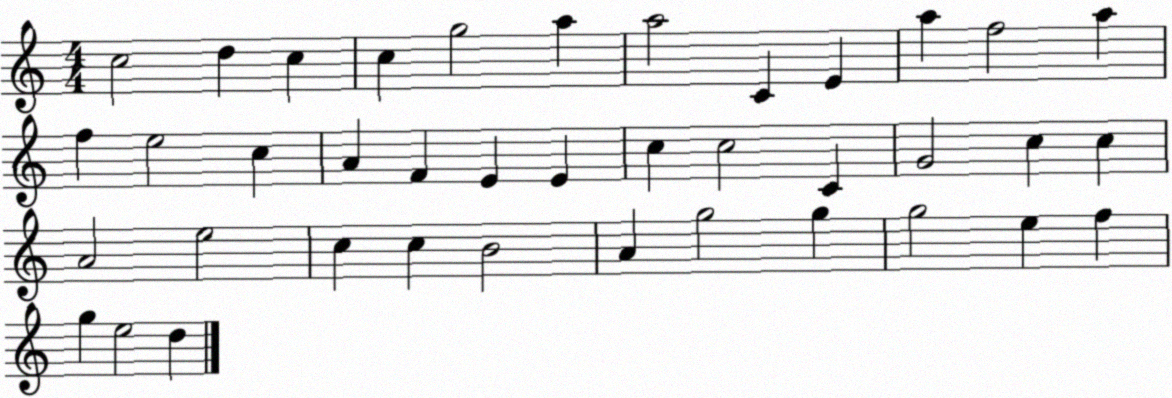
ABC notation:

X:1
T:
M:4/4
L:1/8
K:C
c4 d2 c2 | c2 g4 a2 | a4 C2 E2 | a2 f4 a2 |
f2 e4 c2 | A2 F2 E2 E2 | c2 c4 C2 | G4 c2 c2 |
A4 e4 | c2 c2 B4 | A2 g4 g2 | g4 e2 f2 |
g2 e4 d2 |]